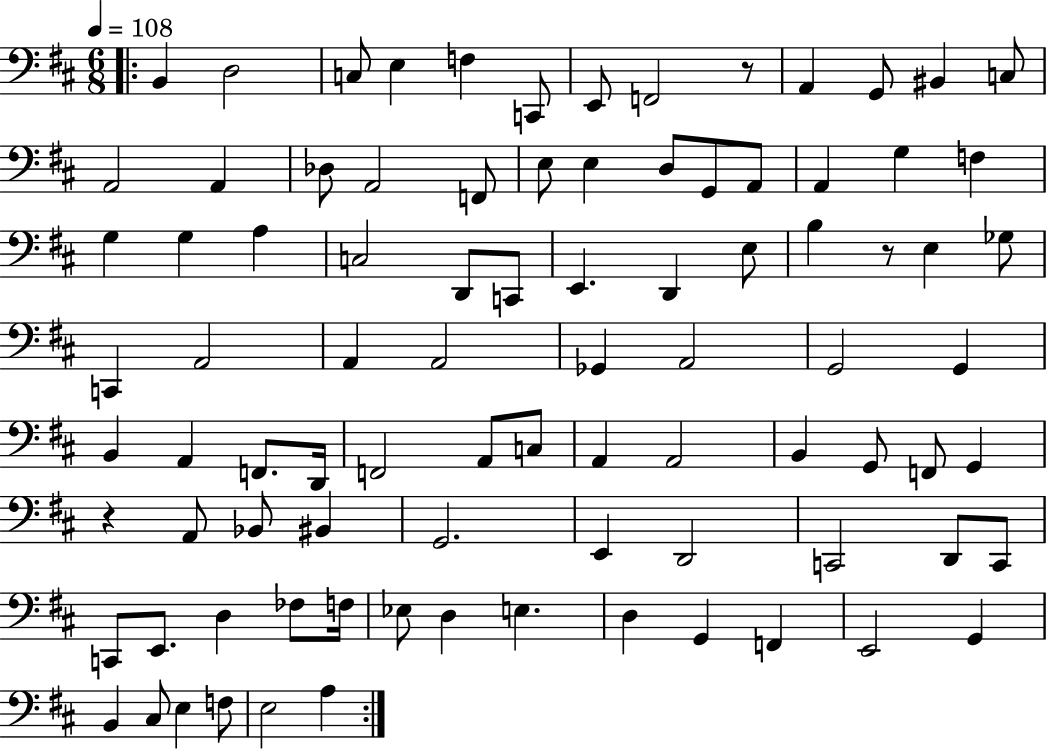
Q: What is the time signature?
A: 6/8